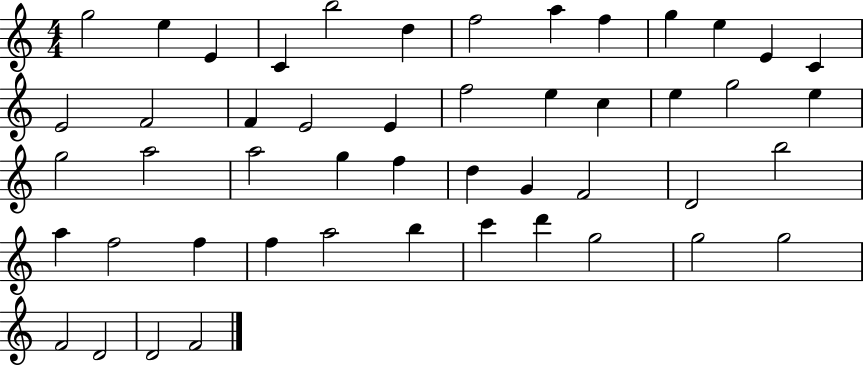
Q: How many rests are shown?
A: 0